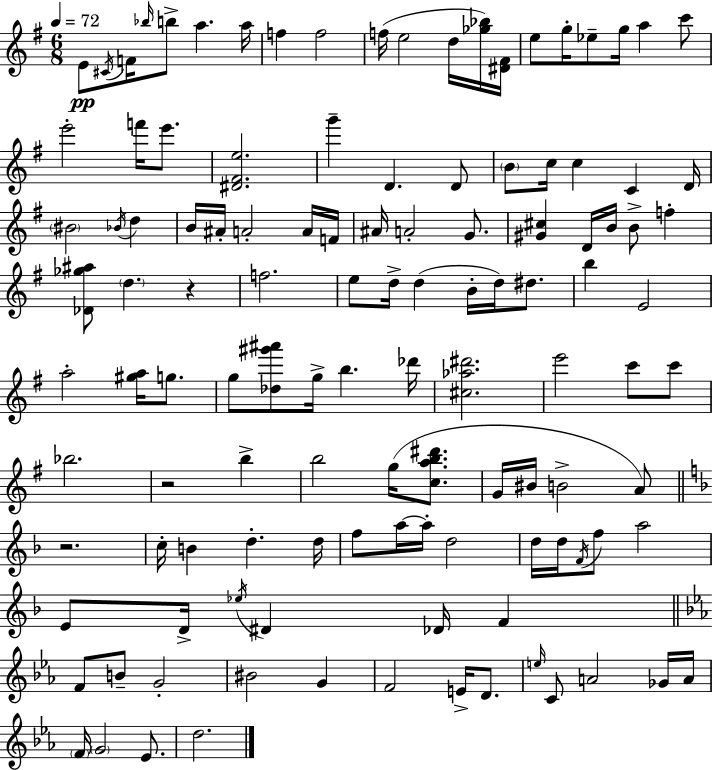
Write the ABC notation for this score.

X:1
T:
M:6/8
L:1/8
Q:1/4=72
K:Em
!pp!E {/^C/2} =F/2 {_b/2} !accent!=b a3 a/2 | =f2 =f4 | (=f/2 e4 d/2 [_g_b]/2) [^D^F]/2 | e .g/2 !tenuto!_e g/2 a2 c' |
.e'4 =f'/2 e'3/2 | [^DFe]6 | !tenuto!g'2 D3 D | B c/2 c2 C2 D/2 |
^B4 {/_B/2} d2 | B/2 .^A/2 .=A4 =A/2 =F/2 | ^A/2 .=A4 G3/2 | [^G^c]2 D/2 B/2 !accent!B .=f2 |
[_D_g^a] =d3 z2 | =f6 | e !accent!d/2 (d2 .B/2 d/2) ^d3/2 | b2 E4 |
.a4 [^ga]/2 =g3/2 | g [_d^g'^a'] !accent!=g/2 b3 _d'/2 | [^c_a^d']6 | e'4 c' c' |
_b6 | z4 !accent!b2 | b4 (g/2 [cab^d']3/2 | G/2 ^B/2 !accent!=B4 A) ||
K:F
z6 | .c/2 =B2 .d3 d/2 | f a/2- .a/2 d4 | d/2 d/2 {/F/2} f a4 |
E !accent!D/2 {/_e/2} ^D2 _D/2 F2 ||
K:Cm
F !tenuto!=B .G4 | ^B4 G2 | F4 !accent!=E/2 D3/2 | {=e/2} C =A4 _G/2 =A/2 |
F/2 G4 E3/2 | d6 |]